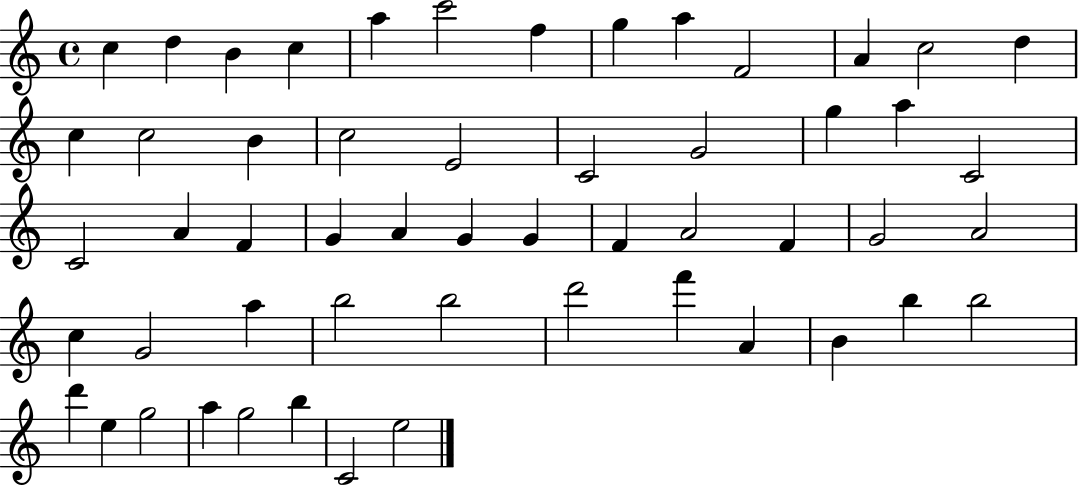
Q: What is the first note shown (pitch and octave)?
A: C5